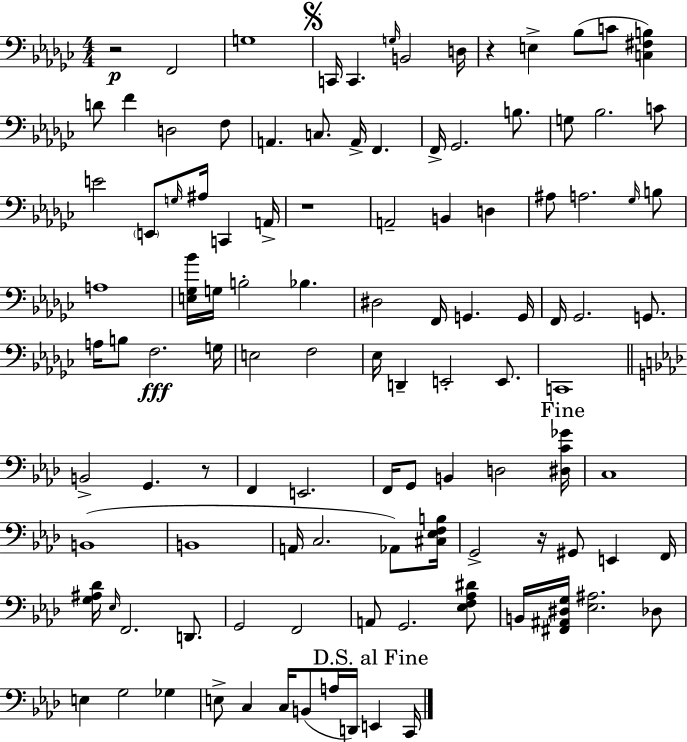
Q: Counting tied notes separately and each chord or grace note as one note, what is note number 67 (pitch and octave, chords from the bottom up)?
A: G2